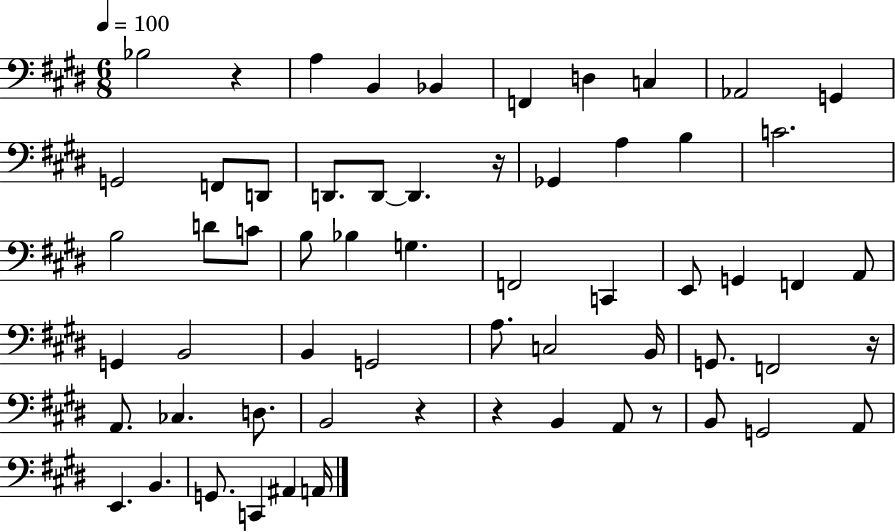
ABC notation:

X:1
T:
M:6/8
L:1/8
Q:1/4=100
K:E clef=bass
_B,4 z2 | A,2 B,,2 _B,,2 | =F,,2 =D,2 =C,2 | _A,,4 =G,,2 |
=G,,4 =F,, =D,, | =D,,3/2 =D,,- =D,,3 z/2 | _G,,2 A,2 B,2 | =C6 |
B,4 =D =C | B, _B,2 =G,3 | =F,,4 =C,,2 | E,, =G,,2 =F,,2 A,, |
=G,,2 B,,4 | B,,2 =G,,4 | A,3/2 =C,4 B,,/2 | =G,,3/2 =F,,4 z/2 |
A,,3/2 _C,3 =D,3/2 | B,,4 z2 | z2 B,,2 A,, z | B,, =G,,4 A,, |
E,,3 B,,3 | =G,,3/2 =C,,2 ^A,,2 =A,,/2 |]